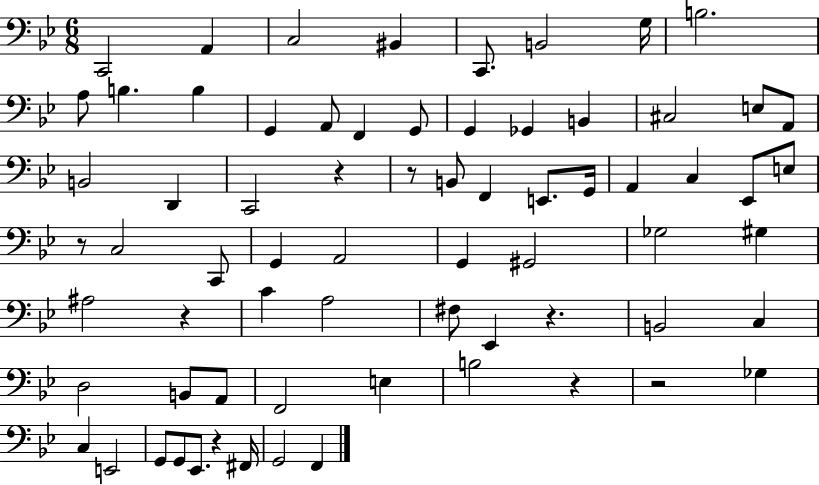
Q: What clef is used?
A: bass